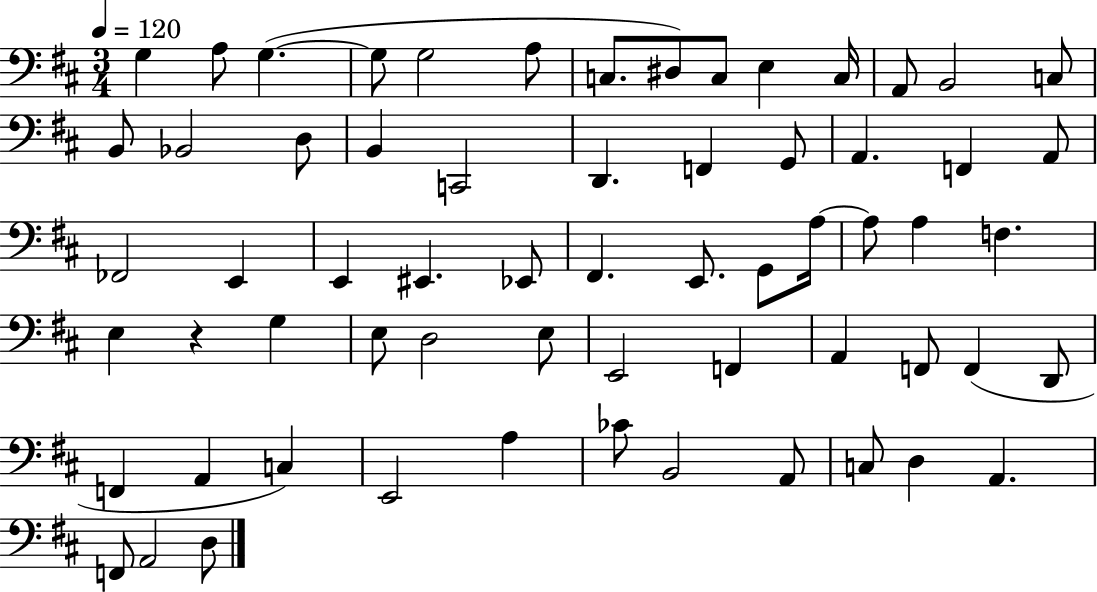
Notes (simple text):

G3/q A3/e G3/q. G3/e G3/h A3/e C3/e. D#3/e C3/e E3/q C3/s A2/e B2/h C3/e B2/e Bb2/h D3/e B2/q C2/h D2/q. F2/q G2/e A2/q. F2/q A2/e Fb2/h E2/q E2/q E#2/q. Eb2/e F#2/q. E2/e. G2/e A3/s A3/e A3/q F3/q. E3/q R/q G3/q E3/e D3/h E3/e E2/h F2/q A2/q F2/e F2/q D2/e F2/q A2/q C3/q E2/h A3/q Cb4/e B2/h A2/e C3/e D3/q A2/q. F2/e A2/h D3/e